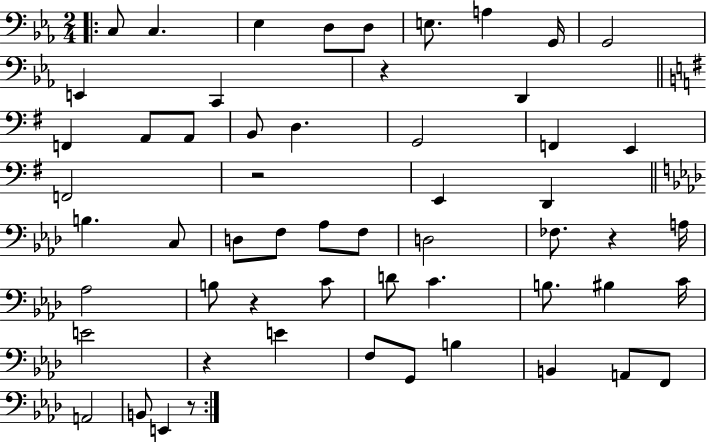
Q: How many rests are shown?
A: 6